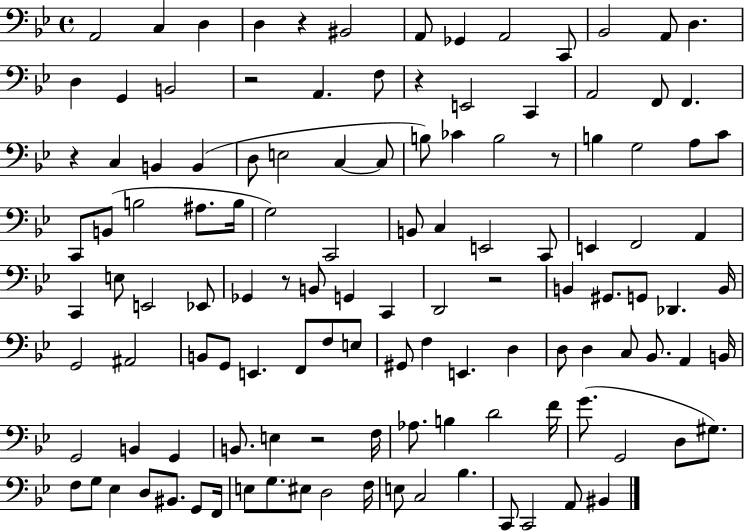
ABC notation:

X:1
T:
M:C
L:1/8
K:Bb clef=bass
A,,4 C,2 D,2 | D,2 z2 ^B,,4 | A,, _G,,2 A,,4 C,, | B,,4 A,, D,3 |
D,2 G,,2 =B,,4 | z4 A,,3 F, | z2 =E,,4 C,,2 | A,,4 F,, F,,3 |
z2 C,2 =B,,2 (=B,,2 | D, =E,4 C,2- C, | =B,) _C2 =B,4 z | =B,2 G,4 A, C |
C,, (=B,, =B,4 ^A,3/2 =B,/2 | G,4) C,,4 | =B,, C,2 =E,,4 C,, | =E,,2 F,,4 A,,2 |
C,,2 =E, =E,,4 _E,, | _G,,2 z =B,, =G,,2 C,,2 | D,,4 z4 | =B,,2 ^G,,3/2 =G,, _D,,3 =B,,/2 |
G,,4 ^A,,4 | =B,, G,, =E,,3 F,, F, =E, | ^G,, F,2 =E,,3 D,2 | D, D,2 C, B,,3/2 A,,2 =B,,/2 |
G,,4 =B,,2 G,,2 | =B,,3/2 =E,2 z4 F,/2 | _A,3/2 =B,2 D4 F/2 | (G3/2 G,,4 D, ^G,3/2) |
F, G, E,2 D, ^B,,3/2 G,, F,,/2 | =E, G,3/2 ^E, D,4 F,/2 | =E, C,4 B,3 | C,, C,,4 A,, ^B,,2 |]